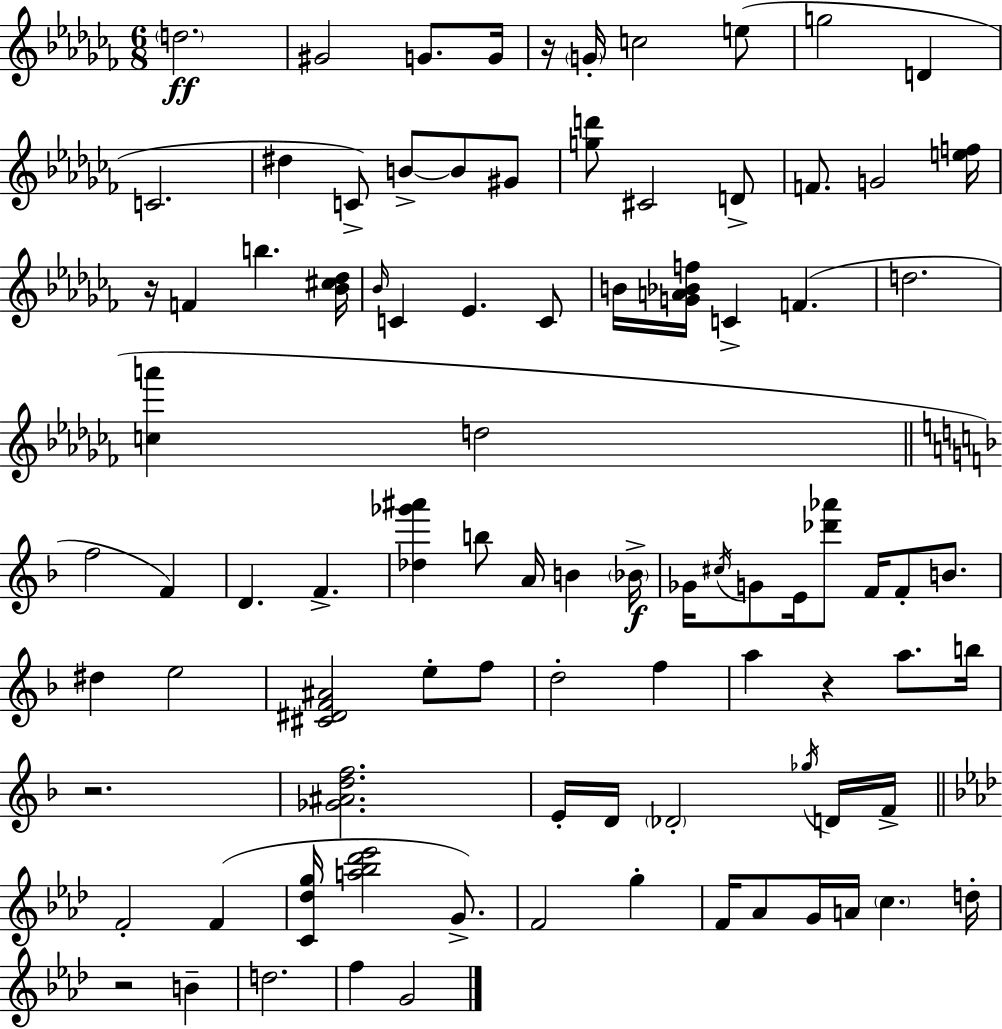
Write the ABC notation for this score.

X:1
T:
M:6/8
L:1/8
K:Abm
!ff!=d6 | ^G4 =G3/2 =G/2 | z/2 .=G/2 =c4 (=e | =g4 =D2 |
=C6 | ^d2 !accent!=C) !accent!=B- =B ^G | [=g=d'] ^C4 !accent!=D | =F3/2 =G4 [=e=f]/2 |
z/2 =F2 =b3 [_B^cd]/2 | {B/2} =C2 E3 =C | =B/2 [=G=A_B=f]/2 !accent!=C2 (=F3 | =d6 |
[=c=a']2 =d4 ||
K:F
f4 F2) | D3 !accent!F3 | [_d_g'^a']2 =b =A/2 =B2 !f!!accent!_B/2 | _G/2 {/^c/2} =G E/2 [_d'_a'] F/2 .F =B3/2 |
^d2 e4 | [^C^DF^A]4 .e f | .d4 f2 | a2 z2 a3/2 =b/2 |
z6 | [_G^Adf]6 | .E/2 D/2 ._D4 {/_g/2} =D/2 !accent!F/2 ||
K:Ab
.F4 (F2 | [Cdg]/2 [=abd'e']4 !accent!G3/2) | F4 .g2 | F/2 A G/2 =A/2 c3 .=d/2 |
z4 !tenuto!=B2 | =d6 | f2 G4 |]